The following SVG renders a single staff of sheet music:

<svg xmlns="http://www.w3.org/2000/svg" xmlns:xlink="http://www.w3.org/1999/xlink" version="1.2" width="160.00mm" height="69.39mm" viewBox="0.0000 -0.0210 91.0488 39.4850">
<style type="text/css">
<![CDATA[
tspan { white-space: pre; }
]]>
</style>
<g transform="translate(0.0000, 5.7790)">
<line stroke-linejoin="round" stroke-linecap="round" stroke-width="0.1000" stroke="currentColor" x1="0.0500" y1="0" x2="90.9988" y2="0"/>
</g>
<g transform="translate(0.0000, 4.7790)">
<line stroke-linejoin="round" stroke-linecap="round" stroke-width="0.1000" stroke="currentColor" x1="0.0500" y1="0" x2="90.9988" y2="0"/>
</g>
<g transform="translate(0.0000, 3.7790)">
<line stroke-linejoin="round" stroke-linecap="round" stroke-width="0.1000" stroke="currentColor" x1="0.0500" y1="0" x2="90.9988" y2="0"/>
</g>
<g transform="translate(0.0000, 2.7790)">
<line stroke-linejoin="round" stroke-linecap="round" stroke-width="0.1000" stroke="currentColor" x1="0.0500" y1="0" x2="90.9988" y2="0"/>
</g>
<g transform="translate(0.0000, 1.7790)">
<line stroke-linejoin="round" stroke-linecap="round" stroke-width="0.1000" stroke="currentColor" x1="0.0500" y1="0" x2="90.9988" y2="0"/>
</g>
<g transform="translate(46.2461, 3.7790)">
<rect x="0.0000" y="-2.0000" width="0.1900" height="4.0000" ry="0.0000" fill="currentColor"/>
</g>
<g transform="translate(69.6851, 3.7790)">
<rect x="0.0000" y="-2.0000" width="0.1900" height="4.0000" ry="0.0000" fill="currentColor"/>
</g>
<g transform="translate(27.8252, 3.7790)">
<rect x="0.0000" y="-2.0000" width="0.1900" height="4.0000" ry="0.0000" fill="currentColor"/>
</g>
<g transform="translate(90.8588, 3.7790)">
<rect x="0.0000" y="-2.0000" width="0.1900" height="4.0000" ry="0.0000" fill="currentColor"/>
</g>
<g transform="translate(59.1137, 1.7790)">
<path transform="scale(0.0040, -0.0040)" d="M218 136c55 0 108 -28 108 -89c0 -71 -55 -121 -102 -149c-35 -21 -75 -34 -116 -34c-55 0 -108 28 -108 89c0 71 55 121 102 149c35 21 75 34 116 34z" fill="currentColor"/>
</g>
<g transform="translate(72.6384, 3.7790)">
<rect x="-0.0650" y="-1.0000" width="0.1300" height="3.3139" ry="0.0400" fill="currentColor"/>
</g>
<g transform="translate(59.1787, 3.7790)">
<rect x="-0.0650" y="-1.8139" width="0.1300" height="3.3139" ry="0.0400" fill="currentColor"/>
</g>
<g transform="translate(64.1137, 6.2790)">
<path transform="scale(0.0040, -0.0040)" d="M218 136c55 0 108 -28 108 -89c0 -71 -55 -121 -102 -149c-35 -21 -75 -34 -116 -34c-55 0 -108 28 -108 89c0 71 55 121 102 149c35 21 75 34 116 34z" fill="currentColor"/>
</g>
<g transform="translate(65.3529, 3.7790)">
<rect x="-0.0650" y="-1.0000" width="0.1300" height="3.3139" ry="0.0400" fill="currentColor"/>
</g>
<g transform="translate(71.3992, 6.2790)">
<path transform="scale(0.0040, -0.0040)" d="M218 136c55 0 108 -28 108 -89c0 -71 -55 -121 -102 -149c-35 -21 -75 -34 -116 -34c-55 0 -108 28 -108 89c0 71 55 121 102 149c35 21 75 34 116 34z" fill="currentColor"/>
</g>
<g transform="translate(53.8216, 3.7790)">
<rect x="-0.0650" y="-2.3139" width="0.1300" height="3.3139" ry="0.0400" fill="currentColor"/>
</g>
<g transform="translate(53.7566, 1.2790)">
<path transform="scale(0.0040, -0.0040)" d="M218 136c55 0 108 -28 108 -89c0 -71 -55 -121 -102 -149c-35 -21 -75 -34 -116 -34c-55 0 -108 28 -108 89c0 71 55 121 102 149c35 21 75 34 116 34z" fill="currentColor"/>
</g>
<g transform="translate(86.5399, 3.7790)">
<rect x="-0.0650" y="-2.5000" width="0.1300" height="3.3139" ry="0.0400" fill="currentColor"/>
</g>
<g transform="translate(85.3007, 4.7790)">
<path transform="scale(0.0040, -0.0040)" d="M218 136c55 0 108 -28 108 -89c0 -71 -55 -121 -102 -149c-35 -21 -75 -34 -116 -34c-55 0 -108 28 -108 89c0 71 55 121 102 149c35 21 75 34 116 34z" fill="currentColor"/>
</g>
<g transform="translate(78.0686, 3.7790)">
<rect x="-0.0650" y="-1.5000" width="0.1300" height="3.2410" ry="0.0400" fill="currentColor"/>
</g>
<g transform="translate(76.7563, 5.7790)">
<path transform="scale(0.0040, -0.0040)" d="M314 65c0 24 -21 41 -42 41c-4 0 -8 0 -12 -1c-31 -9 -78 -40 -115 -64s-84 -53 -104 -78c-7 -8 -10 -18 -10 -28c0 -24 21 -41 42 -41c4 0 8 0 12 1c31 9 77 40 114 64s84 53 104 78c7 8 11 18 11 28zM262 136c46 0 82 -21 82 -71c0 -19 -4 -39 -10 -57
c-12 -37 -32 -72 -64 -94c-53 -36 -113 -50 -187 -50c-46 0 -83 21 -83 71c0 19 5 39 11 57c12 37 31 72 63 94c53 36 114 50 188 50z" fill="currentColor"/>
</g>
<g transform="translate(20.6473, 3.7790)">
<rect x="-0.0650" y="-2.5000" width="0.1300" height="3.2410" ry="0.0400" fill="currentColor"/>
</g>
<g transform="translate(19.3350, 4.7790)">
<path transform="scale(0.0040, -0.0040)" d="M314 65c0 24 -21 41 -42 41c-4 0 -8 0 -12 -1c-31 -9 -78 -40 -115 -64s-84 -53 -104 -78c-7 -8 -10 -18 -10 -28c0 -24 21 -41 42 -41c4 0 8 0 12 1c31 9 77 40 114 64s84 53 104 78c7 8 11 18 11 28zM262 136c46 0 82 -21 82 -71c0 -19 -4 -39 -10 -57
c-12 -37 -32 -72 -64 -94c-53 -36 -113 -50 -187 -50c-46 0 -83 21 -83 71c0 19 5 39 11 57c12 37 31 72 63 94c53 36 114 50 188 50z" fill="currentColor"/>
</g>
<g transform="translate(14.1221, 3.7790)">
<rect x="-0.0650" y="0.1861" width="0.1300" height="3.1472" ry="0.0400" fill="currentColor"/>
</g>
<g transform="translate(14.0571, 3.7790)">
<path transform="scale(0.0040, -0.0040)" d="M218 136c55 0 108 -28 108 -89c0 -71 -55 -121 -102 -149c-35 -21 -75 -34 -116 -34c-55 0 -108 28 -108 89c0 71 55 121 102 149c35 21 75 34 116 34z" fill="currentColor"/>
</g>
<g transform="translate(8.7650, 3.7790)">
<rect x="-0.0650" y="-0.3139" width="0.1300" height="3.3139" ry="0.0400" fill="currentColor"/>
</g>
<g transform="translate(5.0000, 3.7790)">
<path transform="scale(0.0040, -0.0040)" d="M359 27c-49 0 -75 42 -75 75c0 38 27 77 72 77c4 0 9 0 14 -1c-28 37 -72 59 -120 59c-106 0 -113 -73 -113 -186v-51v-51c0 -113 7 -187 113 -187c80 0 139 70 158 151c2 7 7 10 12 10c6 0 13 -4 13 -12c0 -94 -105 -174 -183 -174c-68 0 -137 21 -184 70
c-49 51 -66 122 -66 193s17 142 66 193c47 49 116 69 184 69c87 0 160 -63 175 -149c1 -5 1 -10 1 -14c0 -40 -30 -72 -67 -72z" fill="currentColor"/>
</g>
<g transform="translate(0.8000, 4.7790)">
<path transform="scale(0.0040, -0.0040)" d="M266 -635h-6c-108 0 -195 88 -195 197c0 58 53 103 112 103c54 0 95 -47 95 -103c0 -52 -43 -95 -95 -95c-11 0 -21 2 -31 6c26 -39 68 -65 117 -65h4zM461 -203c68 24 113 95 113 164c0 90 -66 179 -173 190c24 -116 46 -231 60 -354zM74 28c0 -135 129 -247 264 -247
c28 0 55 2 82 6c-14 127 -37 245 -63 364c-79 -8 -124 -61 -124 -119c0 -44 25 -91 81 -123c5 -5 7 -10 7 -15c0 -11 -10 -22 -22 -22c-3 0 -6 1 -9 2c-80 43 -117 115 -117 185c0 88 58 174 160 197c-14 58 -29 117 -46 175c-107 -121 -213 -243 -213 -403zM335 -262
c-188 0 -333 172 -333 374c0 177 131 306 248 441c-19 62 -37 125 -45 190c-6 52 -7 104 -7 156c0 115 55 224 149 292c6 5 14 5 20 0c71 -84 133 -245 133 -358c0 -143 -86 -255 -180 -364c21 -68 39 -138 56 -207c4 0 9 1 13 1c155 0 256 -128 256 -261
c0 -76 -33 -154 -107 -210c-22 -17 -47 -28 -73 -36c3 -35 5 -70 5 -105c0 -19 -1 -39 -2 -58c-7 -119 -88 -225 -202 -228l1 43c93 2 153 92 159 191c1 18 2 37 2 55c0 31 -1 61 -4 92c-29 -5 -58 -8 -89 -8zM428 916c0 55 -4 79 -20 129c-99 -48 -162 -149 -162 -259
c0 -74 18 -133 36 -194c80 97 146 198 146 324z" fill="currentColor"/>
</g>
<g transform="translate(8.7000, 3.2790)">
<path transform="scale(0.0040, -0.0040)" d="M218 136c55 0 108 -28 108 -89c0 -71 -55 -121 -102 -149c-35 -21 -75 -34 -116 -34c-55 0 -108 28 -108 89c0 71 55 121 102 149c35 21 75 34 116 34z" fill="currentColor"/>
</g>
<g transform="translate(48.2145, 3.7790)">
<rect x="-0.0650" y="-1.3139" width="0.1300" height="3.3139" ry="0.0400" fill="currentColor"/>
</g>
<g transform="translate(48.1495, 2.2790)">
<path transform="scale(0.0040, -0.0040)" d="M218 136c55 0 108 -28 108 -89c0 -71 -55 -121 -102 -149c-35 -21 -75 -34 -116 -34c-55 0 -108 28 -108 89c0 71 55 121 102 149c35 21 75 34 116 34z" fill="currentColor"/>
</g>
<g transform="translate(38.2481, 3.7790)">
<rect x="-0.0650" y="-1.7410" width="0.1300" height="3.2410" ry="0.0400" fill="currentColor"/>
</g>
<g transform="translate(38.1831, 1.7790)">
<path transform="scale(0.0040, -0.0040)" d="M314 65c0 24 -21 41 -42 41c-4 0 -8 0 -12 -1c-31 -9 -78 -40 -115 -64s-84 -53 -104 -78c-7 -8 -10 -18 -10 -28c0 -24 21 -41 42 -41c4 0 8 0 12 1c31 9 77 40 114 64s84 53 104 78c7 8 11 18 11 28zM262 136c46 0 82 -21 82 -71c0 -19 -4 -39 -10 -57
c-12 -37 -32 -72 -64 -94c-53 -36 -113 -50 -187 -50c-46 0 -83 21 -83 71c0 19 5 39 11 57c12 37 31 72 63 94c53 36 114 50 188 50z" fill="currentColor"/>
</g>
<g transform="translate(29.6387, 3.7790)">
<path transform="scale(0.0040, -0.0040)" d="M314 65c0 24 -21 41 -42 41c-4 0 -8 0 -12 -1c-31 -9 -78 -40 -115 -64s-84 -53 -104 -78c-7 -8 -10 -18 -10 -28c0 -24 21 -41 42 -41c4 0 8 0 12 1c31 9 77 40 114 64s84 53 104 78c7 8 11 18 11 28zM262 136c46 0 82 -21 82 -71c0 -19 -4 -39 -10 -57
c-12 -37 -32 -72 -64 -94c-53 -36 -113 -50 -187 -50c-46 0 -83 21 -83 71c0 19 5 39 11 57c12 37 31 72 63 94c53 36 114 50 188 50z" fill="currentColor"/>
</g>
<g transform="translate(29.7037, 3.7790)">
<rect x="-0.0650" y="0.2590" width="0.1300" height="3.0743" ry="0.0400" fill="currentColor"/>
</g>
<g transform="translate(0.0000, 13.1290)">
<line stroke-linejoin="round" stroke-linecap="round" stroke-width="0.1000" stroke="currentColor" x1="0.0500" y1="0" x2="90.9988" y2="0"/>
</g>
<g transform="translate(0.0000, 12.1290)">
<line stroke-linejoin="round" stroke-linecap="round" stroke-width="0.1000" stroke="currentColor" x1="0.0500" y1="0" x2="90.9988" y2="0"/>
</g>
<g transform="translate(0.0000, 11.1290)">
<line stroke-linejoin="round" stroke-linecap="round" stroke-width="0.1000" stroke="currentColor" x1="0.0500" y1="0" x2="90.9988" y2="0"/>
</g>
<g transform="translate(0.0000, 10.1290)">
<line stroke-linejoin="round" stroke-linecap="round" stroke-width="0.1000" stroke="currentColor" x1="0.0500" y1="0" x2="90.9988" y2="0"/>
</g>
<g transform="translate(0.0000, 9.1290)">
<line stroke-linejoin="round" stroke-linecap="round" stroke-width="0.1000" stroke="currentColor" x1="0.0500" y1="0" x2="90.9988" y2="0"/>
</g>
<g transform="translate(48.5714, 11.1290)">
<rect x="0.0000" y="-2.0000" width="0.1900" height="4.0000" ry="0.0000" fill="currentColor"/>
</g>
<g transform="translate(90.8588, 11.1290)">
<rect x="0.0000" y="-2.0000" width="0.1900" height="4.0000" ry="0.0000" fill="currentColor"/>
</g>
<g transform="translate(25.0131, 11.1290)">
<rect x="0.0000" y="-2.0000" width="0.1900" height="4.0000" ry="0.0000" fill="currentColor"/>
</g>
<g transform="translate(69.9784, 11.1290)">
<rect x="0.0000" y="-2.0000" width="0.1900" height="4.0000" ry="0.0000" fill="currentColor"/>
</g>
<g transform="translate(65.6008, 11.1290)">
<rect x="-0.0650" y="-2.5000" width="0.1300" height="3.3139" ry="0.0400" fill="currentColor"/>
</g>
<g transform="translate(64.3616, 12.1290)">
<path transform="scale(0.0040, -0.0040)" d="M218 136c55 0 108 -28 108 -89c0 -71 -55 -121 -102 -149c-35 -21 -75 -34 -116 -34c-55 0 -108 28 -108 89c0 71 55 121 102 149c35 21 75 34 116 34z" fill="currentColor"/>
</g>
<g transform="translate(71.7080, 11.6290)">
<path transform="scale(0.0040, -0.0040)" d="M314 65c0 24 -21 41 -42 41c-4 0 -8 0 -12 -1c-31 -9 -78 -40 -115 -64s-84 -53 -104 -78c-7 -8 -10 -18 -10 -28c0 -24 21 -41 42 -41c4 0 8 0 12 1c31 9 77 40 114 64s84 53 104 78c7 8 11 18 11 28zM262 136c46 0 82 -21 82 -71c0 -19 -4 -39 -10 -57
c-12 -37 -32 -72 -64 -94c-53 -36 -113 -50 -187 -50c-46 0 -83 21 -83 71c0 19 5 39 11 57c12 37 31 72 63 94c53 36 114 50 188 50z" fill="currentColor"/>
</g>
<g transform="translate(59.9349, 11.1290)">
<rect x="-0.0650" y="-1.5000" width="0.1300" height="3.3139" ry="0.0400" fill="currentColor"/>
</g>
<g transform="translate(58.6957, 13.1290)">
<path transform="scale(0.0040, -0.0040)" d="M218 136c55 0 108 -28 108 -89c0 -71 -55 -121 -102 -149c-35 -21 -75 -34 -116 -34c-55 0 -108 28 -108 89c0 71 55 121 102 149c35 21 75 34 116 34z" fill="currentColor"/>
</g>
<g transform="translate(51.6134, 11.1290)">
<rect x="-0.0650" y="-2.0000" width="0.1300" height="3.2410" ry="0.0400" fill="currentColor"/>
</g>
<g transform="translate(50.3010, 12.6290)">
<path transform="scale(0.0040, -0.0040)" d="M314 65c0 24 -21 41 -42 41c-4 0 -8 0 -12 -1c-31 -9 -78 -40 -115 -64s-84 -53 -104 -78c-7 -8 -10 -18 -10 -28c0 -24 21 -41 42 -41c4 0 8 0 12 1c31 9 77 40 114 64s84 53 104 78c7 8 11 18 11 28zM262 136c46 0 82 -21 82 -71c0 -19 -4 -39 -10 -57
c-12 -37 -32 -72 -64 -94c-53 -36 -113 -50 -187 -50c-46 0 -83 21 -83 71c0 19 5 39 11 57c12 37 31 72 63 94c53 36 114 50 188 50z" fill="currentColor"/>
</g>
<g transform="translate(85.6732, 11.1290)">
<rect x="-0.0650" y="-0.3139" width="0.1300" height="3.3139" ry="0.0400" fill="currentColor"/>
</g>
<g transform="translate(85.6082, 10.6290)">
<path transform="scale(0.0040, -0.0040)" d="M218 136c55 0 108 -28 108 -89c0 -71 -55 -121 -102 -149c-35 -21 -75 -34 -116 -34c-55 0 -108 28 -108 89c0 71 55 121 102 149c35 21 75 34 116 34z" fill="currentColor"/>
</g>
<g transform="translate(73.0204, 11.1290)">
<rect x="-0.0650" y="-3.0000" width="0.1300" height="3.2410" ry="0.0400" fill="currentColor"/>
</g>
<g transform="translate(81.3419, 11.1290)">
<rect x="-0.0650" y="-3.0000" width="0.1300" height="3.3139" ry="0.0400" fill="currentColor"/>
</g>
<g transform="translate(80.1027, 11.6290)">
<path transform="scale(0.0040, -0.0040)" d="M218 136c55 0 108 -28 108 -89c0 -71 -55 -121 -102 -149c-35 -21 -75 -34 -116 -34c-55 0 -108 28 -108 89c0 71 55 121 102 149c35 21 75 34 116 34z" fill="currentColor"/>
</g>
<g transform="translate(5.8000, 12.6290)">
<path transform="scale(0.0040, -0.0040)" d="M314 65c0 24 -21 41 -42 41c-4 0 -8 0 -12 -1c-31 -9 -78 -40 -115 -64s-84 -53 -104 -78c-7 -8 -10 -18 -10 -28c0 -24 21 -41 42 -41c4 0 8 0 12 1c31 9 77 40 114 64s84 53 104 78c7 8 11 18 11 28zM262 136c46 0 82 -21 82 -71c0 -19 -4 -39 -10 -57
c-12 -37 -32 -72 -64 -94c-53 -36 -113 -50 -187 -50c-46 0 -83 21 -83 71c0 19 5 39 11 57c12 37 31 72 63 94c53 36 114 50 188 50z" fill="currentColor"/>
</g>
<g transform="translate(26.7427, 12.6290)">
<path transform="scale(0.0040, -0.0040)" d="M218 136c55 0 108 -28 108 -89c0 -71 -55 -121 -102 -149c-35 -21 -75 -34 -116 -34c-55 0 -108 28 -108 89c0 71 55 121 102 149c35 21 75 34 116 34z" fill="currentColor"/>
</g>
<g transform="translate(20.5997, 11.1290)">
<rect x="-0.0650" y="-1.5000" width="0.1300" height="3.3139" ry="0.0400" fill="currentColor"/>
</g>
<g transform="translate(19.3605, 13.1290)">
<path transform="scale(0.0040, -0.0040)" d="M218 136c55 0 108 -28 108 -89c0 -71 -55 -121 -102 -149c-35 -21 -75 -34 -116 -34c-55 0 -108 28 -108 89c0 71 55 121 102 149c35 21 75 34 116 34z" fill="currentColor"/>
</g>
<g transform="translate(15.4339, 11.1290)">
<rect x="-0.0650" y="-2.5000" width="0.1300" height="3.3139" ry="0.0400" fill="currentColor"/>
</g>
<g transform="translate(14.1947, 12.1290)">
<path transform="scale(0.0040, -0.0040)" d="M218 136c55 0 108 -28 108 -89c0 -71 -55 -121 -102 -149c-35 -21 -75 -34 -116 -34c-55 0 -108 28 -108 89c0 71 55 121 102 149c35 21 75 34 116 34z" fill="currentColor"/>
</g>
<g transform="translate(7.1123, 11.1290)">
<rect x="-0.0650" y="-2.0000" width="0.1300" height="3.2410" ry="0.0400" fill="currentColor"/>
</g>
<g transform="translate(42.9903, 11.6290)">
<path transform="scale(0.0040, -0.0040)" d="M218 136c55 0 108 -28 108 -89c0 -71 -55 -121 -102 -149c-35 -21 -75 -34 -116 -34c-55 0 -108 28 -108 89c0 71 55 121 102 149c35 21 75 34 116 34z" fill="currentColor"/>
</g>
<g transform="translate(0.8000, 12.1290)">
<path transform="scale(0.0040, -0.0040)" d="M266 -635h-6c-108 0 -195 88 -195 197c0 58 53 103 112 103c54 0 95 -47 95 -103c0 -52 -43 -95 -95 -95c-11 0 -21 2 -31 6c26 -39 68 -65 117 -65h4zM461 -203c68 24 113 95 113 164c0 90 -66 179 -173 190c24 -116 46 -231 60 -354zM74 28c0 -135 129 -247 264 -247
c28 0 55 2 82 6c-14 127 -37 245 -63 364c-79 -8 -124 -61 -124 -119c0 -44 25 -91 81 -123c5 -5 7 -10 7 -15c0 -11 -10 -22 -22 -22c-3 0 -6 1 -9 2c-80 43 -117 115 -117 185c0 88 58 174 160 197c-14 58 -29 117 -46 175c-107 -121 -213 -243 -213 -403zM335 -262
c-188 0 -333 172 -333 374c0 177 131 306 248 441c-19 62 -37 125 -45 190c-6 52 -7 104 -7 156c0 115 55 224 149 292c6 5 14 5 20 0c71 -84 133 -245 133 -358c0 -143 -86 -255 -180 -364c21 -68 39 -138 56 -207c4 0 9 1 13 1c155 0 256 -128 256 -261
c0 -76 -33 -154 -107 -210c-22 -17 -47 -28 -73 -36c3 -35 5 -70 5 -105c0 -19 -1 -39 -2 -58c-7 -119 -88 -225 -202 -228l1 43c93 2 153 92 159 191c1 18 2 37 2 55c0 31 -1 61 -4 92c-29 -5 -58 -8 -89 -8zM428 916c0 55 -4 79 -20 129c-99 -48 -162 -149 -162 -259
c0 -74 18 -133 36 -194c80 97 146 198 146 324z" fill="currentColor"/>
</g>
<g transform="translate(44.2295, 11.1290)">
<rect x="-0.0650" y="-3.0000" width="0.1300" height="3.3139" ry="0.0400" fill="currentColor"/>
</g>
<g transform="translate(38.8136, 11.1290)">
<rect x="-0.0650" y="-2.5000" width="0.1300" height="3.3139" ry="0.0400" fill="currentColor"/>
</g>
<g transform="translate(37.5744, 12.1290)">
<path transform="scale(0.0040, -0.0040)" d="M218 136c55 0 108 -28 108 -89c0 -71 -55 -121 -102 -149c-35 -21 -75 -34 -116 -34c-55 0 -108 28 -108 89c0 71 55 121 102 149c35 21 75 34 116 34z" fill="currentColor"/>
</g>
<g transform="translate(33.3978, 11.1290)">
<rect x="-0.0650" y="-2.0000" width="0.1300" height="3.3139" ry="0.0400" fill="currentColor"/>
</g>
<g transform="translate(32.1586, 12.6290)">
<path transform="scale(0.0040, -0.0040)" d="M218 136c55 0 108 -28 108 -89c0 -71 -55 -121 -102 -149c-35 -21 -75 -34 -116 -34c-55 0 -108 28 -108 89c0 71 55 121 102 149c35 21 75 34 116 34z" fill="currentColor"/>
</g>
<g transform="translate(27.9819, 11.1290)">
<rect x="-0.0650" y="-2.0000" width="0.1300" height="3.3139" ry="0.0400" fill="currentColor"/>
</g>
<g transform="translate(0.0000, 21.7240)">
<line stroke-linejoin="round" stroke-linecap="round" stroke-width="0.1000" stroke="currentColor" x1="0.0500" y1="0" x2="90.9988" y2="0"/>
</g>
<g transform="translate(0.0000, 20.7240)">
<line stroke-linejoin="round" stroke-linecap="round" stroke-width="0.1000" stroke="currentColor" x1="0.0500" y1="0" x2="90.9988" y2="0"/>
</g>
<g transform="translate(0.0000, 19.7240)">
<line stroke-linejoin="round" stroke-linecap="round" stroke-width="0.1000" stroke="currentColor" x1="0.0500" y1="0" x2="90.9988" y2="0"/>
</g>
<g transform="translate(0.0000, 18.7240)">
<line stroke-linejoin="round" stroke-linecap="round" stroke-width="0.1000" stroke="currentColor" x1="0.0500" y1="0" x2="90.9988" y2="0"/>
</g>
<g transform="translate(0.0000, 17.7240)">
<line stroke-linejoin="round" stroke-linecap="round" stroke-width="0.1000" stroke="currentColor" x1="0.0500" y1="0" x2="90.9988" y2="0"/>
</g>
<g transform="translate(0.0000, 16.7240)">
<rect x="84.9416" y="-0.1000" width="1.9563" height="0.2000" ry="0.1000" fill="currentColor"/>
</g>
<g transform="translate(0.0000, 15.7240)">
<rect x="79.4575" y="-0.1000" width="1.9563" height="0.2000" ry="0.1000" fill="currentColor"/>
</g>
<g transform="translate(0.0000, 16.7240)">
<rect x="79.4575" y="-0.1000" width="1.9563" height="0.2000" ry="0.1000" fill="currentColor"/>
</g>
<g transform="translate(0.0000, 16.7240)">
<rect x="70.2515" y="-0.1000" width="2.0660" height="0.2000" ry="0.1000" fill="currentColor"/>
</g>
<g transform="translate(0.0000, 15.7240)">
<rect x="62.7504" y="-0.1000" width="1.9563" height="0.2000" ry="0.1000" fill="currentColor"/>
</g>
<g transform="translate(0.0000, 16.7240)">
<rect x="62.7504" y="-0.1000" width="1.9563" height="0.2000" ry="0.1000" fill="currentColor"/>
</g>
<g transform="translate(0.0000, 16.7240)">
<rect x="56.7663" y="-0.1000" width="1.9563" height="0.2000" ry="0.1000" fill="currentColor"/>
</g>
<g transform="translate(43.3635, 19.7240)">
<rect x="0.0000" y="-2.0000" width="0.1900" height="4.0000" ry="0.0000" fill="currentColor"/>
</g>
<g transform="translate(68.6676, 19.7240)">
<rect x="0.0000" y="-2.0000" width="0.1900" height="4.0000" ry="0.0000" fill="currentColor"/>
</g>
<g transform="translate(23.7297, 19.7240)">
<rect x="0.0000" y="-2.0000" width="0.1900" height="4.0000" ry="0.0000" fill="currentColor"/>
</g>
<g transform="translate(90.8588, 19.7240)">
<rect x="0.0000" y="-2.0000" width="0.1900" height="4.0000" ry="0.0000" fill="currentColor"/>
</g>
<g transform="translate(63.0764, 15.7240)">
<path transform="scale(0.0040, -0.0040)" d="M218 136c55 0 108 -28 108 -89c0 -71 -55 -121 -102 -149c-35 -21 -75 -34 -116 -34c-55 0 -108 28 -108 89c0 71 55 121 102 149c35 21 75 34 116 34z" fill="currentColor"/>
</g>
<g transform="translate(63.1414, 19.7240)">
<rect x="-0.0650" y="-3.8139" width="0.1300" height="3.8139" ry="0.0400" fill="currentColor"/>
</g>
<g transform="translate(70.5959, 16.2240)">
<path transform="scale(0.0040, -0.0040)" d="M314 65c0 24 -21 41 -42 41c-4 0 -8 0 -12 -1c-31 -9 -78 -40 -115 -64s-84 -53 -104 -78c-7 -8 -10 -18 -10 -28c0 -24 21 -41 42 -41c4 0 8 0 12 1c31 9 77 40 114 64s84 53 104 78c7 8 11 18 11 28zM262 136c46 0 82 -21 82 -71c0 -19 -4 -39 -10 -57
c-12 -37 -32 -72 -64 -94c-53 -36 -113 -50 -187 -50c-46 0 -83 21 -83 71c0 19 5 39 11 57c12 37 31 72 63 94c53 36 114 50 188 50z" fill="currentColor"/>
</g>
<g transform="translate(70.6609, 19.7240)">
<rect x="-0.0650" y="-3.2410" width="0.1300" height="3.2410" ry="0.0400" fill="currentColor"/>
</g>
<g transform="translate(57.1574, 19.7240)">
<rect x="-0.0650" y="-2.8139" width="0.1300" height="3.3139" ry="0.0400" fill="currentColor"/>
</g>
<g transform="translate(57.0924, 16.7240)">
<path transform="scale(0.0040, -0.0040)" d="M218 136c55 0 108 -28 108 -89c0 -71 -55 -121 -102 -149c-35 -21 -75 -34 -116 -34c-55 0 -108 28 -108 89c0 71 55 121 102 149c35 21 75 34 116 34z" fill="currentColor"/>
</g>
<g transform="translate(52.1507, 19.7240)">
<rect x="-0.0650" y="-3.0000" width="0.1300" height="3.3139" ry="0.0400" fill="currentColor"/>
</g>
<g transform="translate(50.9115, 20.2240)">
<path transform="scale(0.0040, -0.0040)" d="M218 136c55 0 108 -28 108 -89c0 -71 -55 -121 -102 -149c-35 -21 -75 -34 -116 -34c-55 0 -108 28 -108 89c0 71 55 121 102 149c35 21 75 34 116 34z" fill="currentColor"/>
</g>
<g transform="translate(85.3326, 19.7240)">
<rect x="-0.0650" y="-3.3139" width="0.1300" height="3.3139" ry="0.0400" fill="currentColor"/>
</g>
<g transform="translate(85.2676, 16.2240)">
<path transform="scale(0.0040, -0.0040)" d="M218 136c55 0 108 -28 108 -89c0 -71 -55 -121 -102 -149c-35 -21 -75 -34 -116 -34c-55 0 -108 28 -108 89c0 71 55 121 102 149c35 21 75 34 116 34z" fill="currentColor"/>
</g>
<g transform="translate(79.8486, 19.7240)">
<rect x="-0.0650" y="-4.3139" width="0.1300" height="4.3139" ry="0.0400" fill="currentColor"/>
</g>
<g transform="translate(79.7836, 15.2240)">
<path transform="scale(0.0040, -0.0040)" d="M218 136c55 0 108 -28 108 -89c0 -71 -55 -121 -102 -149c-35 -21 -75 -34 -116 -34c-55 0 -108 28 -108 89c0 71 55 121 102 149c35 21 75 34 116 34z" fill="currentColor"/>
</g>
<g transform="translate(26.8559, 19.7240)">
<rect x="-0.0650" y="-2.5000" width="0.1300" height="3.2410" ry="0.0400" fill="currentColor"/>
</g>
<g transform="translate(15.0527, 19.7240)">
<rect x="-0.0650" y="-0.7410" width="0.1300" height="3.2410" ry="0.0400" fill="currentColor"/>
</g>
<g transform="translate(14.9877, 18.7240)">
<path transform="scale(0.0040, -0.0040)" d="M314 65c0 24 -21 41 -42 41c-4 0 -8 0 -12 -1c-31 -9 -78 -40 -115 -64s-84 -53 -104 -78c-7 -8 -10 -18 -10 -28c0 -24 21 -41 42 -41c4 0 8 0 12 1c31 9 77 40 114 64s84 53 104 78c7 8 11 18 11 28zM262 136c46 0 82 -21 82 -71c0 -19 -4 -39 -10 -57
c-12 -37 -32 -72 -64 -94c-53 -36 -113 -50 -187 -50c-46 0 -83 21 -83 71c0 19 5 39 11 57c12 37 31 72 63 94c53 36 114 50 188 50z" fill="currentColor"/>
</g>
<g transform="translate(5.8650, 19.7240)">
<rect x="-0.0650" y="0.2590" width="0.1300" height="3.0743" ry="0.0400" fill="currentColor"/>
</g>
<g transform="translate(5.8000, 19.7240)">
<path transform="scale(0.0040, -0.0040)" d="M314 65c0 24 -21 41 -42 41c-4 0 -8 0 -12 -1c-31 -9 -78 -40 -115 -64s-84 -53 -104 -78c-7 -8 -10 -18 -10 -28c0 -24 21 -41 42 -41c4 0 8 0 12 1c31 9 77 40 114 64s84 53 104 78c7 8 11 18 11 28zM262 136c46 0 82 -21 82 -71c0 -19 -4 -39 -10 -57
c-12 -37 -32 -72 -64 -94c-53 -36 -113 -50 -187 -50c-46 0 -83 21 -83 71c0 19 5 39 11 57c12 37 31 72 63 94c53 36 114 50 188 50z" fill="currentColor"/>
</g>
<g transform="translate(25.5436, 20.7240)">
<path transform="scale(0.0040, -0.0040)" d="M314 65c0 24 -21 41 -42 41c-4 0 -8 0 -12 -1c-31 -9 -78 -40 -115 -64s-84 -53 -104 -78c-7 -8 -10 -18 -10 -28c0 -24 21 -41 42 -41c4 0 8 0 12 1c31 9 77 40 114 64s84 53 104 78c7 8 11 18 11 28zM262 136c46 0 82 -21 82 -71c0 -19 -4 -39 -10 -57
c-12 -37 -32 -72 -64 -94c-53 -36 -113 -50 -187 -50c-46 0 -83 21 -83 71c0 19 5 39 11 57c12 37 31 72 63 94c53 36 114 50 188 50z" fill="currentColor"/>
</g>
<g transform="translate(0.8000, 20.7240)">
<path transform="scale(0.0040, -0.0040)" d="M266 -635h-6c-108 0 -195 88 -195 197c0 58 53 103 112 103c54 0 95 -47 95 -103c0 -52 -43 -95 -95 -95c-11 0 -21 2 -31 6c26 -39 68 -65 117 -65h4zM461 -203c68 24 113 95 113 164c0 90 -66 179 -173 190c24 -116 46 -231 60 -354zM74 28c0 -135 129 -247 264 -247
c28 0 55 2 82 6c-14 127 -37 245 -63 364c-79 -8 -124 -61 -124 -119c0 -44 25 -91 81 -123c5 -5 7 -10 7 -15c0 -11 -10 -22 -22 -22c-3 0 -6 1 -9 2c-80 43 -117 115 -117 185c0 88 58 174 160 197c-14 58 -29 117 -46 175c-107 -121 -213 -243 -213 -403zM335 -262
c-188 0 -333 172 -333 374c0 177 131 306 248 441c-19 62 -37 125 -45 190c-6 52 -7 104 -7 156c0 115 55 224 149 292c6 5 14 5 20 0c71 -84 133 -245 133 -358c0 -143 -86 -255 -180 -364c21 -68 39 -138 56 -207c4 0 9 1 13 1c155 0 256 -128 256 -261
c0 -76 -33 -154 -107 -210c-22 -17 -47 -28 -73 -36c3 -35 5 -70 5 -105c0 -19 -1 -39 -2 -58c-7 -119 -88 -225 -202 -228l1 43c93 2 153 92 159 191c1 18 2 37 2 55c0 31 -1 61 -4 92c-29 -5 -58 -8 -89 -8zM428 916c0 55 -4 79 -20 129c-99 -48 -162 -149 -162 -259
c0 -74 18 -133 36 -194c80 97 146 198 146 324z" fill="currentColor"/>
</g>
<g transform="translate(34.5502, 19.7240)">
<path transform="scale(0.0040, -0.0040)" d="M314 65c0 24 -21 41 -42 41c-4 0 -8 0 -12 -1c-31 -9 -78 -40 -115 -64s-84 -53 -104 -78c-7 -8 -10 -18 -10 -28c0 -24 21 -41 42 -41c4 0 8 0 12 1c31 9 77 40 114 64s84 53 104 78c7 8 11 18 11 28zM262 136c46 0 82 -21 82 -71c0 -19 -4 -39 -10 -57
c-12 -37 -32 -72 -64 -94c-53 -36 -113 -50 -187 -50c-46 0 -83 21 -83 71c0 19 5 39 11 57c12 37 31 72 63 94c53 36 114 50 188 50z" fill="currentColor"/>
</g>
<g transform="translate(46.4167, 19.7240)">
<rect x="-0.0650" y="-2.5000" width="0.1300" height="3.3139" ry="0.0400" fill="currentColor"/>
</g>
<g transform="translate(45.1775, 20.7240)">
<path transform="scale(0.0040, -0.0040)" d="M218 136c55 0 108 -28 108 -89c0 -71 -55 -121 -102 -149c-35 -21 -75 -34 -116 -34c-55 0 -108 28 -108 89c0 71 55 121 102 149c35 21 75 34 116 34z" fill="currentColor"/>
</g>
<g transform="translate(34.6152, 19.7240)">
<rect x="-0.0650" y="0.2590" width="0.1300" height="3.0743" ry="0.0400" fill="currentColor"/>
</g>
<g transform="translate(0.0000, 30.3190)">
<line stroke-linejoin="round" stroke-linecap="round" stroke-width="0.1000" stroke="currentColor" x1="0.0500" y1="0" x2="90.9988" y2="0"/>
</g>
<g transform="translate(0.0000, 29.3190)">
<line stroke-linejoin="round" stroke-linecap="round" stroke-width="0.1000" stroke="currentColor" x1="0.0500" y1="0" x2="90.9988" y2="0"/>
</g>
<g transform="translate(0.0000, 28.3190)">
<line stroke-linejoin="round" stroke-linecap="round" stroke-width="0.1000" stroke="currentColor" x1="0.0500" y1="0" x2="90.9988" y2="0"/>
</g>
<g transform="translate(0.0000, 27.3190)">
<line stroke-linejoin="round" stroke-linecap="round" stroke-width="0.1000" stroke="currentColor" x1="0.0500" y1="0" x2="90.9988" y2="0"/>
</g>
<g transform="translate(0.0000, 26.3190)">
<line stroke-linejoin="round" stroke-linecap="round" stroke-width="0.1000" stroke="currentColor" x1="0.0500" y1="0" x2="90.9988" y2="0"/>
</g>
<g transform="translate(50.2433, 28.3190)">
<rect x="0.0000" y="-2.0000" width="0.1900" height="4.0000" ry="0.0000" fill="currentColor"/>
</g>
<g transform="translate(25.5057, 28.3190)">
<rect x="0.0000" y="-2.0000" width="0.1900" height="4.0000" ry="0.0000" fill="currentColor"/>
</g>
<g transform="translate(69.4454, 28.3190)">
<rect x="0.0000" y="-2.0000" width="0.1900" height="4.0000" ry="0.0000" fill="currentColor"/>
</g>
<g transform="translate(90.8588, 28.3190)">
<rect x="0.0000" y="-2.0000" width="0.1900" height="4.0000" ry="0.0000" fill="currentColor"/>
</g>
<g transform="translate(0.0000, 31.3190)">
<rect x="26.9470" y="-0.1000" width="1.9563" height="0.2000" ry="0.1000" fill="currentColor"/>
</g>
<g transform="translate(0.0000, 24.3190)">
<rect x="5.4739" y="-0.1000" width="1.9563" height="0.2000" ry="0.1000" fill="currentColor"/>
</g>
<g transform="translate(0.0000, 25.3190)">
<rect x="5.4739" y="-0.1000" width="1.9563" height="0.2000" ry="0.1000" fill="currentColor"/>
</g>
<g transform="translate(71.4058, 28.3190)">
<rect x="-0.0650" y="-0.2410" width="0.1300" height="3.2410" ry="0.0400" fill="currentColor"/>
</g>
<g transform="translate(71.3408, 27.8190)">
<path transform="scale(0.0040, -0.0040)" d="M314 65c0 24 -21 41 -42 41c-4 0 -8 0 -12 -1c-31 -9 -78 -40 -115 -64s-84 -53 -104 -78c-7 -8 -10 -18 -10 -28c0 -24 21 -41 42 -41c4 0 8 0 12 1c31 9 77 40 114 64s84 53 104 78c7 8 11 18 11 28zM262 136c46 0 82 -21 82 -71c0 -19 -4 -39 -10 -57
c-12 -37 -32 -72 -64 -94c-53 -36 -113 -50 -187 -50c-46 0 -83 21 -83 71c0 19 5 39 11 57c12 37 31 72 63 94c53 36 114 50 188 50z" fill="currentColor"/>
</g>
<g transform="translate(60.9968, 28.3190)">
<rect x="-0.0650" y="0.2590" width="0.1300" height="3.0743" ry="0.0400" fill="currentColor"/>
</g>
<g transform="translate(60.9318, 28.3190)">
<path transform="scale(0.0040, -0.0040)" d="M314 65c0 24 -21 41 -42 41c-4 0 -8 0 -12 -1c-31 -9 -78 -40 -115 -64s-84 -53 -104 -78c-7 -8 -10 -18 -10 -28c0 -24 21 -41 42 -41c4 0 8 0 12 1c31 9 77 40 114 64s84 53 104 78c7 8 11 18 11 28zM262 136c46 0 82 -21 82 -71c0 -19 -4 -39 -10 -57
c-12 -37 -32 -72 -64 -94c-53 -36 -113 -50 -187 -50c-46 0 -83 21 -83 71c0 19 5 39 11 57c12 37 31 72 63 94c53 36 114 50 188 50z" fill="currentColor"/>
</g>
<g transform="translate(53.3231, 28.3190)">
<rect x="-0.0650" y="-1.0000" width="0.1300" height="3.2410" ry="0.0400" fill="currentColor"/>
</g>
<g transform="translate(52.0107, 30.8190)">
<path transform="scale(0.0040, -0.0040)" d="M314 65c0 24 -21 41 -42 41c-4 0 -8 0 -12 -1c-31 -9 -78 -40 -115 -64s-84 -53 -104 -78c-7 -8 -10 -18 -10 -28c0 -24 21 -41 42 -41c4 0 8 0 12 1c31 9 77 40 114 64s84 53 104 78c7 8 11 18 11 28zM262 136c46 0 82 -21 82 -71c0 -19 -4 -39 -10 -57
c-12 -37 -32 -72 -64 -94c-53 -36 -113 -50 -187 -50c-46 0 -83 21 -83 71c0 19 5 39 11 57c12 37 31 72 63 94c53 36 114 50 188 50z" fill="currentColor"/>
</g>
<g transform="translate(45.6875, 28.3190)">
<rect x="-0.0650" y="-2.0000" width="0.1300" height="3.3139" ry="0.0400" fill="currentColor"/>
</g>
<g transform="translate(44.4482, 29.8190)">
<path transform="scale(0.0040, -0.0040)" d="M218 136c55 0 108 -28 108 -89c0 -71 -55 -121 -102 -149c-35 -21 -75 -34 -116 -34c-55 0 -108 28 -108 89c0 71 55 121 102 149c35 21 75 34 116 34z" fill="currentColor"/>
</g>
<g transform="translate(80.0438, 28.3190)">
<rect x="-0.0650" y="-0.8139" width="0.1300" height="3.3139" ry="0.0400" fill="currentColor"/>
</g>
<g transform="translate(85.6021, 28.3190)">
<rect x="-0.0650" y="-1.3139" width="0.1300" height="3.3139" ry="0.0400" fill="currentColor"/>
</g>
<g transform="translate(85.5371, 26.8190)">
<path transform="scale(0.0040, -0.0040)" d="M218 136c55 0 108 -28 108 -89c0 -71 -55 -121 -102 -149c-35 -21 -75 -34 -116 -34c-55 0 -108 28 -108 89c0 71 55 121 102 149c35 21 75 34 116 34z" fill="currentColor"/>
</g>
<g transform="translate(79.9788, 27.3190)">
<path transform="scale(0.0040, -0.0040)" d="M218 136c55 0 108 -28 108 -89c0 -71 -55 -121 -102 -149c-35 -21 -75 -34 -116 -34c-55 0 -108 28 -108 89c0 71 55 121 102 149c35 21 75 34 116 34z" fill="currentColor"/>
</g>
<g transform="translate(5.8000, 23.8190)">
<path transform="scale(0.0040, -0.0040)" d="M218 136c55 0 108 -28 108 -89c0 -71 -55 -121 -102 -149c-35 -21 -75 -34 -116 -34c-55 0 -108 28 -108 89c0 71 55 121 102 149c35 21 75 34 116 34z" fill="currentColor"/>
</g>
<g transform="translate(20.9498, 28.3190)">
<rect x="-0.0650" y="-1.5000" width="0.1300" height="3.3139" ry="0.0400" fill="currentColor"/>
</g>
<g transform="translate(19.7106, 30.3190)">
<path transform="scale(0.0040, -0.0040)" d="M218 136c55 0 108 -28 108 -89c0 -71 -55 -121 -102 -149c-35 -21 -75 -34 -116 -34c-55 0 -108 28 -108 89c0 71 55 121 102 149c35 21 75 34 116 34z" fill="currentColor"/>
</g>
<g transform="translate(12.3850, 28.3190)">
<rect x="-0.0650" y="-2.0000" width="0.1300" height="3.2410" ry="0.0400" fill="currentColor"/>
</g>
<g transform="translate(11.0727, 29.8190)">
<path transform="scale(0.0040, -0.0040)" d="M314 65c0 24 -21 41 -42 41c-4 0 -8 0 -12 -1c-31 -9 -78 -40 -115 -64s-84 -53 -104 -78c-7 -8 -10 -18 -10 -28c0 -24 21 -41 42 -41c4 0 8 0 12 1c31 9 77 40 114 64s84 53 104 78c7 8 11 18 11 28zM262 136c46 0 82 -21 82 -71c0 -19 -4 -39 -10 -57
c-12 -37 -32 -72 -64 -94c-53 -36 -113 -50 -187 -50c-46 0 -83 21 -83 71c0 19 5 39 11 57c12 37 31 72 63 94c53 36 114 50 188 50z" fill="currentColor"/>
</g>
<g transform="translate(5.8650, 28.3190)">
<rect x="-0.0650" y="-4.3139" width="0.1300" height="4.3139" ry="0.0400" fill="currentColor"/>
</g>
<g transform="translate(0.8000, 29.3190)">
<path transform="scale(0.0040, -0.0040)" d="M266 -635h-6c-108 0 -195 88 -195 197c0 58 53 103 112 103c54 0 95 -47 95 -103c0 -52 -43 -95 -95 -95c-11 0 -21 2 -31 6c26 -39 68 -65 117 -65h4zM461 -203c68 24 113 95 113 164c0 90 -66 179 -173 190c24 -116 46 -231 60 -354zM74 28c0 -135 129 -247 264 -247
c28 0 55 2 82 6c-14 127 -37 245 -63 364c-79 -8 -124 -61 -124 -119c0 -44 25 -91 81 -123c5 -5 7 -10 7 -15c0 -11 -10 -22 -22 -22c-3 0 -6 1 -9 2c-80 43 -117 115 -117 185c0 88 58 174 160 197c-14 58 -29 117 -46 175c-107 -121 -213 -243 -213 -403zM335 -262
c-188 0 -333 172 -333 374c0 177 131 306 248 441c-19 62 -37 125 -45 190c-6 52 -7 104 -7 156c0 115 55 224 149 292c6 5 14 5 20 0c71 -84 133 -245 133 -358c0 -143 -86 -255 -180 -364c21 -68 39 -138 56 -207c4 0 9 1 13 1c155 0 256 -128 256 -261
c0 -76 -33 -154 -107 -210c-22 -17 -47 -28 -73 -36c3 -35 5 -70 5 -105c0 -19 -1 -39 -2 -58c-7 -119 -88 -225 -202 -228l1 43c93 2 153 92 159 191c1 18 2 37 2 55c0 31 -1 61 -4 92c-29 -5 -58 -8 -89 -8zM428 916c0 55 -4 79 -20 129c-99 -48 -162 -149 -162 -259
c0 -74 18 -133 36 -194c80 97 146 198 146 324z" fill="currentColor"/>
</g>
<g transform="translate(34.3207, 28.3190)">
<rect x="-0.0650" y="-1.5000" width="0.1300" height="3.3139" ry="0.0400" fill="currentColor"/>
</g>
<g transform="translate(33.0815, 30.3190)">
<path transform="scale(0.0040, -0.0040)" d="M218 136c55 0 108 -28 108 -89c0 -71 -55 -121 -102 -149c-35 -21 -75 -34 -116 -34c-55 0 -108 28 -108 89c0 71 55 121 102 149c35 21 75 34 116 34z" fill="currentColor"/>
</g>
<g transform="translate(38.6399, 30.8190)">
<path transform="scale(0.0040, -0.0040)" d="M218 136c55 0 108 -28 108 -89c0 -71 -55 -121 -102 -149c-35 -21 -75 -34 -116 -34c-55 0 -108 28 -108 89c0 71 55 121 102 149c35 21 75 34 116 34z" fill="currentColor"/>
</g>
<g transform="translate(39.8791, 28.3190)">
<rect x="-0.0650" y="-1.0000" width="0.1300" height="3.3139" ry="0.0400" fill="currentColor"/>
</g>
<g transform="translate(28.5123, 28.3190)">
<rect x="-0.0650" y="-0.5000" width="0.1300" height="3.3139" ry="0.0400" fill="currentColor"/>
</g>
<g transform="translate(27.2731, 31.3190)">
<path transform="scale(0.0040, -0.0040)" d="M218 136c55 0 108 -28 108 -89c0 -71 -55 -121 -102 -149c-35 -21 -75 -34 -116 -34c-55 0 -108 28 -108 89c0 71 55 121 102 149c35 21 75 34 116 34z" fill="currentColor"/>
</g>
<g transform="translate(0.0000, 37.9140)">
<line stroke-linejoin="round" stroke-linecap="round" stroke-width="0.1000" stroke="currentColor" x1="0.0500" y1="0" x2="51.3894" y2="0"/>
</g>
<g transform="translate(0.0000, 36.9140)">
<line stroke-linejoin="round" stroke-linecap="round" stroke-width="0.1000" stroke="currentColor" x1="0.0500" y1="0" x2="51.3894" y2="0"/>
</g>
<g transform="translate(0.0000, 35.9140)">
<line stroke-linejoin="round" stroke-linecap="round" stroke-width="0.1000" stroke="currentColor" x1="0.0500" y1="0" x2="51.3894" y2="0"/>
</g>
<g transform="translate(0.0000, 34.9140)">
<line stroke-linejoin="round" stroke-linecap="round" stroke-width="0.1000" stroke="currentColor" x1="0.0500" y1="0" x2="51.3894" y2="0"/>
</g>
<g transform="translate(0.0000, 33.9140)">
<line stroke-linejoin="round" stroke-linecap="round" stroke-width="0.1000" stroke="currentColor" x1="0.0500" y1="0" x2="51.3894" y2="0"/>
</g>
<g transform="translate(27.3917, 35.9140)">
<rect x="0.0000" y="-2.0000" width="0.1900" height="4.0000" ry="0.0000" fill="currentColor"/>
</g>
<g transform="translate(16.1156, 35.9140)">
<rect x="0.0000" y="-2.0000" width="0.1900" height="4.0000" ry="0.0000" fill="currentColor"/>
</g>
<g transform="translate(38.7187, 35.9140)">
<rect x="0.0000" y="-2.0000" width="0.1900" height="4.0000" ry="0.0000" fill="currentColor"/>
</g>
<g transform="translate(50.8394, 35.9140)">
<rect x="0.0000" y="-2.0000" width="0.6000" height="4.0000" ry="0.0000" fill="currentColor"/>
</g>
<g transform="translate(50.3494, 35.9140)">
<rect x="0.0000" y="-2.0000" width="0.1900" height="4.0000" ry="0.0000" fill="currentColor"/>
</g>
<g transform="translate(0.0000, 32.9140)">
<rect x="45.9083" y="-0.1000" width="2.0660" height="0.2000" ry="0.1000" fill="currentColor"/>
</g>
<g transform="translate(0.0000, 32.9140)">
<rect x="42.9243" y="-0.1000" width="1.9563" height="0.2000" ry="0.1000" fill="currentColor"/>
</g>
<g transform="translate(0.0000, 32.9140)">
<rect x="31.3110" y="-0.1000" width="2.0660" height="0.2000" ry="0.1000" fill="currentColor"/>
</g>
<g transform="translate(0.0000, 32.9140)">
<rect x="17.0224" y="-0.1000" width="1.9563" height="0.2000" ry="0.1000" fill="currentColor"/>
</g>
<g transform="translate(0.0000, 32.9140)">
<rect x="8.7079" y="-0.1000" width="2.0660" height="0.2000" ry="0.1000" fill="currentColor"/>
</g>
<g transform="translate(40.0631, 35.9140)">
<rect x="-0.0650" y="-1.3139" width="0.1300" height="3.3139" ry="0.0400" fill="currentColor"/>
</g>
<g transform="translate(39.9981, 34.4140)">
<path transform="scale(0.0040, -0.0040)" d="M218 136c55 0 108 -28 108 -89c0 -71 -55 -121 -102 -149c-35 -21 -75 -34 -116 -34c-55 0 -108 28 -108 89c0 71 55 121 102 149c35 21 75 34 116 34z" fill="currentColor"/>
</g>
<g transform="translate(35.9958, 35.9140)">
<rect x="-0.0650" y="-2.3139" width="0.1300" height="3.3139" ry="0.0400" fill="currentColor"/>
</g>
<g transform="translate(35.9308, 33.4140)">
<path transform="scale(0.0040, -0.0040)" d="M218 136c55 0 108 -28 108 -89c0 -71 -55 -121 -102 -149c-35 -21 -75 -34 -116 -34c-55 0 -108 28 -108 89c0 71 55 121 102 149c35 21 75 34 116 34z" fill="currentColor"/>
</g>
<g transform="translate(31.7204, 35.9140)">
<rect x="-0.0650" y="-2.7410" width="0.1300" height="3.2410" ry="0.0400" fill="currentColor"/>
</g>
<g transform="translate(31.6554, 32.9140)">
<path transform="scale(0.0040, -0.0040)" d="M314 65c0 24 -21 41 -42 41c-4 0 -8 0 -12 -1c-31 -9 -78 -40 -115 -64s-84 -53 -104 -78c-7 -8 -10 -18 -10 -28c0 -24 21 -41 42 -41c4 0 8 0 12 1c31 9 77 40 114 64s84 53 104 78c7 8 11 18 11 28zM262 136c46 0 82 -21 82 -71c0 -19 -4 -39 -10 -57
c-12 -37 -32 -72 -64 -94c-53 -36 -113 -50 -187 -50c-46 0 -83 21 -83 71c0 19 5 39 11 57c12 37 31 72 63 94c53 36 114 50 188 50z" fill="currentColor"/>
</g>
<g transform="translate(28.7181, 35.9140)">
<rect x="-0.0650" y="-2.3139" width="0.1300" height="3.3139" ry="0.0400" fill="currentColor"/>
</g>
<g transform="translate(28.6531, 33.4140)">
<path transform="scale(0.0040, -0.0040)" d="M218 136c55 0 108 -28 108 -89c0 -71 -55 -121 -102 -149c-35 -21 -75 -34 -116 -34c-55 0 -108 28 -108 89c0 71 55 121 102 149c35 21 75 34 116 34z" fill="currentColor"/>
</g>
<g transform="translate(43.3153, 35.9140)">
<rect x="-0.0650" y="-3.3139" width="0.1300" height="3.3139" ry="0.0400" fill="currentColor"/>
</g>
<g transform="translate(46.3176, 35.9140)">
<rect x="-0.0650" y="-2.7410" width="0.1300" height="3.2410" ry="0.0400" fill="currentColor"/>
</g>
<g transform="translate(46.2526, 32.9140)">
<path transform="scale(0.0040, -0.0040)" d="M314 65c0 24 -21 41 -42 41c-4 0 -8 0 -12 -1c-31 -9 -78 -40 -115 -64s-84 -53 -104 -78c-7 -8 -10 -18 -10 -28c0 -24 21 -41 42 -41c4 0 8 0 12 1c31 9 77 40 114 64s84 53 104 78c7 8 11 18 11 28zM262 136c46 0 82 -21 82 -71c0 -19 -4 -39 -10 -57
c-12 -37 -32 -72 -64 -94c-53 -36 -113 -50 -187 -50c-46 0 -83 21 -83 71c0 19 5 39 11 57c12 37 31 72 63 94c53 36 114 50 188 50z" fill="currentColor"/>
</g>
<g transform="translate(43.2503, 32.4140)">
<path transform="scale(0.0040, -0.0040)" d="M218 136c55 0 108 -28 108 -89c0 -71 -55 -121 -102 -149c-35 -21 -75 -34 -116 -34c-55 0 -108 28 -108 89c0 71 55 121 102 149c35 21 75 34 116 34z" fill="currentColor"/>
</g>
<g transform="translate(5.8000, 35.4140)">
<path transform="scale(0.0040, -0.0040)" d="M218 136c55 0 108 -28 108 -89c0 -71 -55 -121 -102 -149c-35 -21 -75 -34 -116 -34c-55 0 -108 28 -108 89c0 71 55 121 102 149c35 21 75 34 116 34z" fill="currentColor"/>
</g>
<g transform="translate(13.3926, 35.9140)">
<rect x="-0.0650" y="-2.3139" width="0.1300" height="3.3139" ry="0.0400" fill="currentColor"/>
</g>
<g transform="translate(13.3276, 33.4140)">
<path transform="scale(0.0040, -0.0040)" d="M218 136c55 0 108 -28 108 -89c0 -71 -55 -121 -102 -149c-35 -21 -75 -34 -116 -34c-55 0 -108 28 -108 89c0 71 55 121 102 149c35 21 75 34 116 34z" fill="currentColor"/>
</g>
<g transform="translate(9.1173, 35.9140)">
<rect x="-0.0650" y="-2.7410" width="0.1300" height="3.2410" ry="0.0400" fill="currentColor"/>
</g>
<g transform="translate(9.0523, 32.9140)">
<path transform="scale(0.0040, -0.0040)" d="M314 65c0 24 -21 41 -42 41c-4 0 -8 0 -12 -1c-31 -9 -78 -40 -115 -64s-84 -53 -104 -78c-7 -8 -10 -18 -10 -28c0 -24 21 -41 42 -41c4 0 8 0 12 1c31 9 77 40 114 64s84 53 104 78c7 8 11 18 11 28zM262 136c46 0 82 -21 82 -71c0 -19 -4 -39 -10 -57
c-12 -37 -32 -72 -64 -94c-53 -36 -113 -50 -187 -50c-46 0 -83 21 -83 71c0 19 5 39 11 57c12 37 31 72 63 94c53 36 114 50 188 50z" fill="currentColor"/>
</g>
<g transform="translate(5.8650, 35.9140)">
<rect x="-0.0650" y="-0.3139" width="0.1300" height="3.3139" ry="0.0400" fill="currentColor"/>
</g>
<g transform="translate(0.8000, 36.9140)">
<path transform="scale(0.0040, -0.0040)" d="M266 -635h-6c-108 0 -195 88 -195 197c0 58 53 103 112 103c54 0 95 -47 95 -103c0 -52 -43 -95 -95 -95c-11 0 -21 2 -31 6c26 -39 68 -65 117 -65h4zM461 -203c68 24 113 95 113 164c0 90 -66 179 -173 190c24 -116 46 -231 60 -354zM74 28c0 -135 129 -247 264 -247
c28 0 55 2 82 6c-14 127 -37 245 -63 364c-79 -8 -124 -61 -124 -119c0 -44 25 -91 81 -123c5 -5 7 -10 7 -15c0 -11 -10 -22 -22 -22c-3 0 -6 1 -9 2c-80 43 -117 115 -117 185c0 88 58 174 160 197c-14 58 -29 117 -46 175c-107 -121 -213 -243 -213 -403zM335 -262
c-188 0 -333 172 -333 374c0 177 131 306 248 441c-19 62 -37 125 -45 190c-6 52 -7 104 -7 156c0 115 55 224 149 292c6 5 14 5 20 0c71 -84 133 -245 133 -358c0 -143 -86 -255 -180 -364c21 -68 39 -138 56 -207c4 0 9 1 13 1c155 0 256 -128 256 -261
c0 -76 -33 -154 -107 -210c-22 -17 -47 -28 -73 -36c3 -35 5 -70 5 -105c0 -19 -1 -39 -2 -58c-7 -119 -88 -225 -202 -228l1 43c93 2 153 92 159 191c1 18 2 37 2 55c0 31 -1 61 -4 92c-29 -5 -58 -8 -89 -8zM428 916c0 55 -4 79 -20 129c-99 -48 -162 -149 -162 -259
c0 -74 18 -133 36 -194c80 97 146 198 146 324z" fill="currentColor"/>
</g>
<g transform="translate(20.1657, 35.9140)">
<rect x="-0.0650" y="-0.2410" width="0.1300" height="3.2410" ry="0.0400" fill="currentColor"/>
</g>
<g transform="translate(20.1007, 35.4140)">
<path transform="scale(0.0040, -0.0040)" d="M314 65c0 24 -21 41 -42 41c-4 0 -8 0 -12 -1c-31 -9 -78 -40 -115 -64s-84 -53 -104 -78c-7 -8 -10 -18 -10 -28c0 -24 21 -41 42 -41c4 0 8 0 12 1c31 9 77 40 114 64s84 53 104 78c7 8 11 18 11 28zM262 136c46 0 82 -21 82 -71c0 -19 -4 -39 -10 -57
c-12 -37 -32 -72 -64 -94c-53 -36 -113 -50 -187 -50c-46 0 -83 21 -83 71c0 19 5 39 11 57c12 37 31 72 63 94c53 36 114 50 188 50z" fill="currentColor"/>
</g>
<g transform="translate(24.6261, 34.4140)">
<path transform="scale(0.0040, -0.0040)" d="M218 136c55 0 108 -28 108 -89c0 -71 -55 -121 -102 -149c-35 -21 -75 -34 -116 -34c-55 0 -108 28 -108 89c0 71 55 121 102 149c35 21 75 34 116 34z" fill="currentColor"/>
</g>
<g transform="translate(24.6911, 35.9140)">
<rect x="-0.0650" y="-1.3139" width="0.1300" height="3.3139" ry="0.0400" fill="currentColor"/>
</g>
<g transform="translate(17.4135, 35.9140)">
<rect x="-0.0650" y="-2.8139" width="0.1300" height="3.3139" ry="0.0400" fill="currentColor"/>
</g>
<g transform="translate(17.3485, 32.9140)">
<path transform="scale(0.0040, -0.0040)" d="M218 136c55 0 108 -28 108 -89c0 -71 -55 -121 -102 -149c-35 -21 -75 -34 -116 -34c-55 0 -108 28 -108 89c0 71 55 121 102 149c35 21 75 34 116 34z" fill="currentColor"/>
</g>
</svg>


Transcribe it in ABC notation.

X:1
T:
M:C
L:1/8
K:C
c2 B2 G4 | B4 f4 | e2 g2 f2 D2 | D2 E4 G2 |
F4 G2 E2 | F2 F2 G2 A2 | F4 E2 G2 | A4 A2 c2 |
B4 d4 | G4 B4 | G2 A2 a2 c'2 | b4 d'2 b2 |
d'2 F4 E2 | C2 E2 D2 F2 | D4 B4 | c4 d2 e2 |
c2 a4 g2 | a2 c4 e2 | g2 a4 g2 | e2 b2 a4 |]